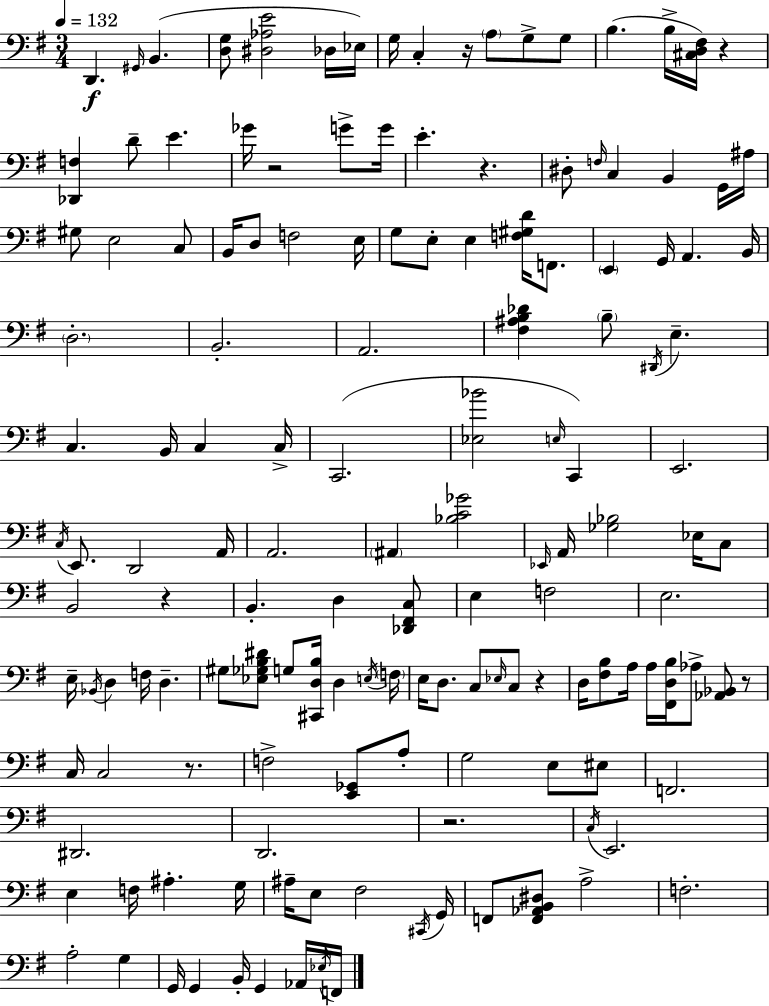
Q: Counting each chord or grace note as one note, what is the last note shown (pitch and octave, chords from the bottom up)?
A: F2